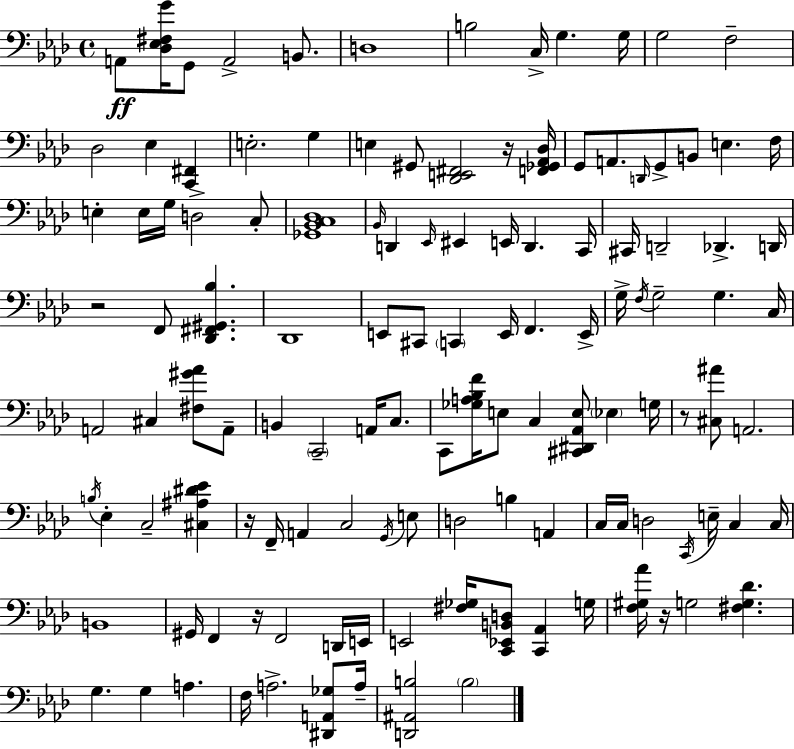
{
  \clef bass
  \time 4/4
  \defaultTimeSignature
  \key aes \major
  a,8\ff <des ees fis g'>16 g,8 a,2-> b,8. | d1 | b2 c16-> g4. g16 | g2 f2-- | \break des2 ees4 <c, fis,>4 | e2.-. g4 | e4 gis,8 <des, e, fis,>2 r16 <f, ges, aes, des>16 | g,8 a,8. \grace { d,16 } g,8-> b,8 e4. f16 | \break e4-. e16 g16 d2-> c8-. | <ges, bes, c des>1 | \grace { bes,16 } d,4 \grace { ees,16 } eis,4 e,16 d,4. c,16 | cis,16 d,2-- des,4.-> d,16 | \break r2 f,8 <des, fis, gis, bes>4. | des,1 | e,8 cis,8 \parenthesize c,4 e,16 f,4. e,16-> | g16-> \acciaccatura { f16 } g2-- g4. c16 | \break a,2 cis4 <fis gis' aes'>8 a,8-- | b,4 \parenthesize c,2-- a,16 c8. | c,8 <ges a bes f'>16 e8 c4 <cis, dis, aes, e>8 \parenthesize ees4 g16 | r8 <cis ais'>8 a,2. | \break \acciaccatura { b16 } ees4-. c2-- <cis ais dis' ees'>4 | r16 f,16-- a,4 c2 \acciaccatura { g,16 } e8 | d2 b4 a,4 | c16 c16 d2 \acciaccatura { c,16 } e16-- c4 c16 | \break b,1 | gis,16 f,4 r16 f,2 d,16 e,16 | e,2 <fis ges>16 <c, ees, b, d>8 <c, aes,>4 g16 | <f gis aes'>16 r16 g2 <fis g des'>4. | \break g4. g4 a4. | f16 a2.-> <dis, a, ges>8 a16-- | <d, ais, b>2 \parenthesize b2 | \bar "|."
}